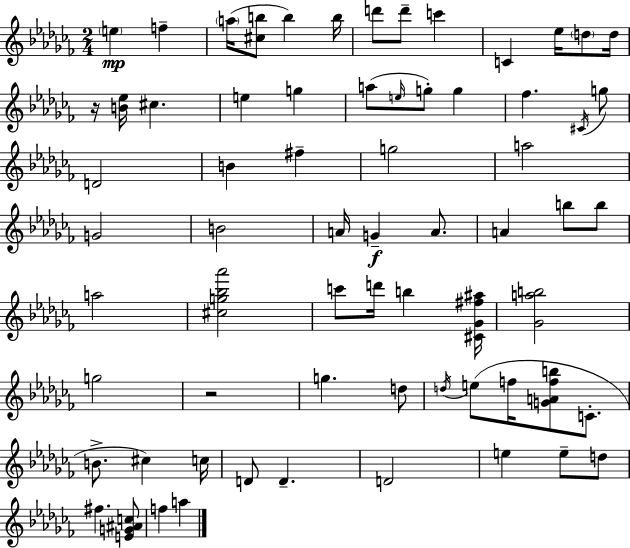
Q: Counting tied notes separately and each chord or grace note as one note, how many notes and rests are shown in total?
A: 67